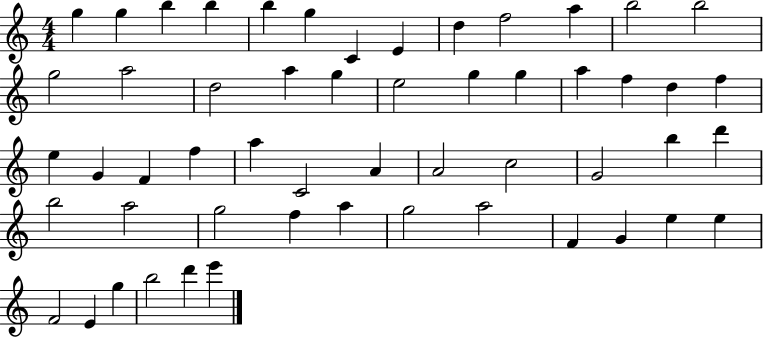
G5/q G5/q B5/q B5/q B5/q G5/q C4/q E4/q D5/q F5/h A5/q B5/h B5/h G5/h A5/h D5/h A5/q G5/q E5/h G5/q G5/q A5/q F5/q D5/q F5/q E5/q G4/q F4/q F5/q A5/q C4/h A4/q A4/h C5/h G4/h B5/q D6/q B5/h A5/h G5/h F5/q A5/q G5/h A5/h F4/q G4/q E5/q E5/q F4/h E4/q G5/q B5/h D6/q E6/q